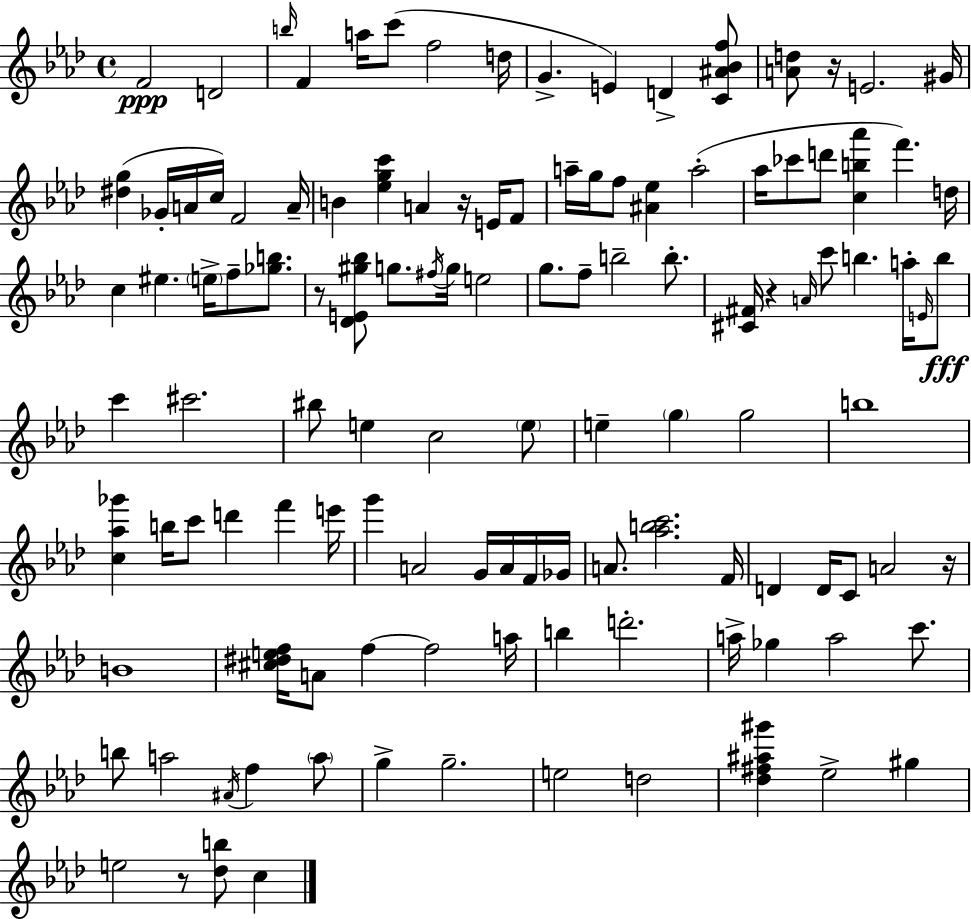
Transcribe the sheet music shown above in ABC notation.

X:1
T:
M:C
L:1/8
K:Ab
!ppp!F4 =D4 | {=b/2} F2 =a/2 (c' f4 =d/2 | !accent!G3 =E2) !accent!=D2 [C^ABf] | [=A=d] z/2 =E6 ^G/2 |
([^dg]2 ._G/2 =A/2 c/2) F4 !tenuto!=A/2 | =B2 [egc']2 =A2 z/2 =E/2 F | !tenuto!=a/2 g/2 f [^Ae]2 (.=a4 | a/2 _c' =d' [=c=ba']2 f'3) =d/2 |
c2 ^e3 !accent!=e/2 !tenuto!f [_g=b]3/2 | z [D=E^gb] =g3/2 {/^f/2} =g/2 =e4 | g3/2 !tenuto!f !tenuto!=b4 .=b3/2 | [^C^F]/2 z2 {=A/2} =c' =b3 .=a/2 {=E/2} !fff!=b |
c'2 ^c'6 | ^b =e2 c4 =e | !tenuto!=e2 g2 g4 | =b8 |
[ca_g']2 =b/2 c' =d'2 f'2 =e'/2 | g'2 =A4 G/2 =A/2 F/2 _G/2 | =A3/2 [_a=bc']6 F/2 | =D2 =D/2 C =A4 z/2 |
=B8 | [^c^d=ef]/2 =A f2- f4 =a/2 | =b2 .=d'6 | !accent!=a/2 _g2 =a4 c'3/2 |
=b =a4 {/^A/2} f2 =a | !accent!g2 !tenuto!g6 | =e4 =d4 | [d^f^a^g']2 !accent!e4 ^g2 |
=e4 z [d=b] c2 |]